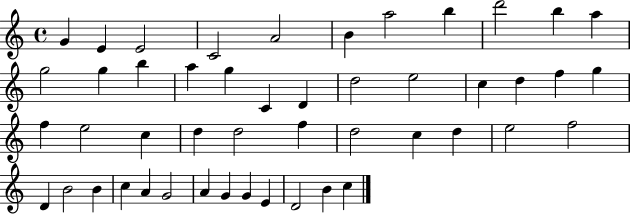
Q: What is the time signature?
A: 4/4